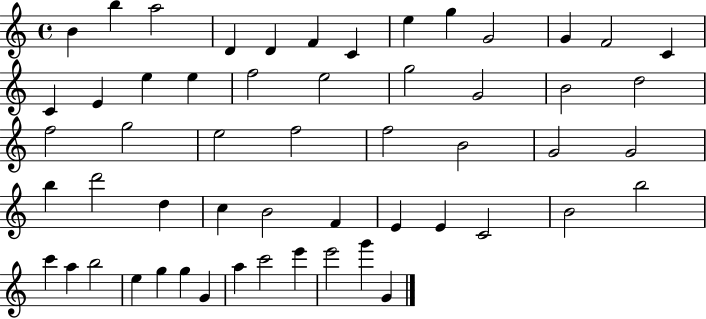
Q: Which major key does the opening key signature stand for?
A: C major